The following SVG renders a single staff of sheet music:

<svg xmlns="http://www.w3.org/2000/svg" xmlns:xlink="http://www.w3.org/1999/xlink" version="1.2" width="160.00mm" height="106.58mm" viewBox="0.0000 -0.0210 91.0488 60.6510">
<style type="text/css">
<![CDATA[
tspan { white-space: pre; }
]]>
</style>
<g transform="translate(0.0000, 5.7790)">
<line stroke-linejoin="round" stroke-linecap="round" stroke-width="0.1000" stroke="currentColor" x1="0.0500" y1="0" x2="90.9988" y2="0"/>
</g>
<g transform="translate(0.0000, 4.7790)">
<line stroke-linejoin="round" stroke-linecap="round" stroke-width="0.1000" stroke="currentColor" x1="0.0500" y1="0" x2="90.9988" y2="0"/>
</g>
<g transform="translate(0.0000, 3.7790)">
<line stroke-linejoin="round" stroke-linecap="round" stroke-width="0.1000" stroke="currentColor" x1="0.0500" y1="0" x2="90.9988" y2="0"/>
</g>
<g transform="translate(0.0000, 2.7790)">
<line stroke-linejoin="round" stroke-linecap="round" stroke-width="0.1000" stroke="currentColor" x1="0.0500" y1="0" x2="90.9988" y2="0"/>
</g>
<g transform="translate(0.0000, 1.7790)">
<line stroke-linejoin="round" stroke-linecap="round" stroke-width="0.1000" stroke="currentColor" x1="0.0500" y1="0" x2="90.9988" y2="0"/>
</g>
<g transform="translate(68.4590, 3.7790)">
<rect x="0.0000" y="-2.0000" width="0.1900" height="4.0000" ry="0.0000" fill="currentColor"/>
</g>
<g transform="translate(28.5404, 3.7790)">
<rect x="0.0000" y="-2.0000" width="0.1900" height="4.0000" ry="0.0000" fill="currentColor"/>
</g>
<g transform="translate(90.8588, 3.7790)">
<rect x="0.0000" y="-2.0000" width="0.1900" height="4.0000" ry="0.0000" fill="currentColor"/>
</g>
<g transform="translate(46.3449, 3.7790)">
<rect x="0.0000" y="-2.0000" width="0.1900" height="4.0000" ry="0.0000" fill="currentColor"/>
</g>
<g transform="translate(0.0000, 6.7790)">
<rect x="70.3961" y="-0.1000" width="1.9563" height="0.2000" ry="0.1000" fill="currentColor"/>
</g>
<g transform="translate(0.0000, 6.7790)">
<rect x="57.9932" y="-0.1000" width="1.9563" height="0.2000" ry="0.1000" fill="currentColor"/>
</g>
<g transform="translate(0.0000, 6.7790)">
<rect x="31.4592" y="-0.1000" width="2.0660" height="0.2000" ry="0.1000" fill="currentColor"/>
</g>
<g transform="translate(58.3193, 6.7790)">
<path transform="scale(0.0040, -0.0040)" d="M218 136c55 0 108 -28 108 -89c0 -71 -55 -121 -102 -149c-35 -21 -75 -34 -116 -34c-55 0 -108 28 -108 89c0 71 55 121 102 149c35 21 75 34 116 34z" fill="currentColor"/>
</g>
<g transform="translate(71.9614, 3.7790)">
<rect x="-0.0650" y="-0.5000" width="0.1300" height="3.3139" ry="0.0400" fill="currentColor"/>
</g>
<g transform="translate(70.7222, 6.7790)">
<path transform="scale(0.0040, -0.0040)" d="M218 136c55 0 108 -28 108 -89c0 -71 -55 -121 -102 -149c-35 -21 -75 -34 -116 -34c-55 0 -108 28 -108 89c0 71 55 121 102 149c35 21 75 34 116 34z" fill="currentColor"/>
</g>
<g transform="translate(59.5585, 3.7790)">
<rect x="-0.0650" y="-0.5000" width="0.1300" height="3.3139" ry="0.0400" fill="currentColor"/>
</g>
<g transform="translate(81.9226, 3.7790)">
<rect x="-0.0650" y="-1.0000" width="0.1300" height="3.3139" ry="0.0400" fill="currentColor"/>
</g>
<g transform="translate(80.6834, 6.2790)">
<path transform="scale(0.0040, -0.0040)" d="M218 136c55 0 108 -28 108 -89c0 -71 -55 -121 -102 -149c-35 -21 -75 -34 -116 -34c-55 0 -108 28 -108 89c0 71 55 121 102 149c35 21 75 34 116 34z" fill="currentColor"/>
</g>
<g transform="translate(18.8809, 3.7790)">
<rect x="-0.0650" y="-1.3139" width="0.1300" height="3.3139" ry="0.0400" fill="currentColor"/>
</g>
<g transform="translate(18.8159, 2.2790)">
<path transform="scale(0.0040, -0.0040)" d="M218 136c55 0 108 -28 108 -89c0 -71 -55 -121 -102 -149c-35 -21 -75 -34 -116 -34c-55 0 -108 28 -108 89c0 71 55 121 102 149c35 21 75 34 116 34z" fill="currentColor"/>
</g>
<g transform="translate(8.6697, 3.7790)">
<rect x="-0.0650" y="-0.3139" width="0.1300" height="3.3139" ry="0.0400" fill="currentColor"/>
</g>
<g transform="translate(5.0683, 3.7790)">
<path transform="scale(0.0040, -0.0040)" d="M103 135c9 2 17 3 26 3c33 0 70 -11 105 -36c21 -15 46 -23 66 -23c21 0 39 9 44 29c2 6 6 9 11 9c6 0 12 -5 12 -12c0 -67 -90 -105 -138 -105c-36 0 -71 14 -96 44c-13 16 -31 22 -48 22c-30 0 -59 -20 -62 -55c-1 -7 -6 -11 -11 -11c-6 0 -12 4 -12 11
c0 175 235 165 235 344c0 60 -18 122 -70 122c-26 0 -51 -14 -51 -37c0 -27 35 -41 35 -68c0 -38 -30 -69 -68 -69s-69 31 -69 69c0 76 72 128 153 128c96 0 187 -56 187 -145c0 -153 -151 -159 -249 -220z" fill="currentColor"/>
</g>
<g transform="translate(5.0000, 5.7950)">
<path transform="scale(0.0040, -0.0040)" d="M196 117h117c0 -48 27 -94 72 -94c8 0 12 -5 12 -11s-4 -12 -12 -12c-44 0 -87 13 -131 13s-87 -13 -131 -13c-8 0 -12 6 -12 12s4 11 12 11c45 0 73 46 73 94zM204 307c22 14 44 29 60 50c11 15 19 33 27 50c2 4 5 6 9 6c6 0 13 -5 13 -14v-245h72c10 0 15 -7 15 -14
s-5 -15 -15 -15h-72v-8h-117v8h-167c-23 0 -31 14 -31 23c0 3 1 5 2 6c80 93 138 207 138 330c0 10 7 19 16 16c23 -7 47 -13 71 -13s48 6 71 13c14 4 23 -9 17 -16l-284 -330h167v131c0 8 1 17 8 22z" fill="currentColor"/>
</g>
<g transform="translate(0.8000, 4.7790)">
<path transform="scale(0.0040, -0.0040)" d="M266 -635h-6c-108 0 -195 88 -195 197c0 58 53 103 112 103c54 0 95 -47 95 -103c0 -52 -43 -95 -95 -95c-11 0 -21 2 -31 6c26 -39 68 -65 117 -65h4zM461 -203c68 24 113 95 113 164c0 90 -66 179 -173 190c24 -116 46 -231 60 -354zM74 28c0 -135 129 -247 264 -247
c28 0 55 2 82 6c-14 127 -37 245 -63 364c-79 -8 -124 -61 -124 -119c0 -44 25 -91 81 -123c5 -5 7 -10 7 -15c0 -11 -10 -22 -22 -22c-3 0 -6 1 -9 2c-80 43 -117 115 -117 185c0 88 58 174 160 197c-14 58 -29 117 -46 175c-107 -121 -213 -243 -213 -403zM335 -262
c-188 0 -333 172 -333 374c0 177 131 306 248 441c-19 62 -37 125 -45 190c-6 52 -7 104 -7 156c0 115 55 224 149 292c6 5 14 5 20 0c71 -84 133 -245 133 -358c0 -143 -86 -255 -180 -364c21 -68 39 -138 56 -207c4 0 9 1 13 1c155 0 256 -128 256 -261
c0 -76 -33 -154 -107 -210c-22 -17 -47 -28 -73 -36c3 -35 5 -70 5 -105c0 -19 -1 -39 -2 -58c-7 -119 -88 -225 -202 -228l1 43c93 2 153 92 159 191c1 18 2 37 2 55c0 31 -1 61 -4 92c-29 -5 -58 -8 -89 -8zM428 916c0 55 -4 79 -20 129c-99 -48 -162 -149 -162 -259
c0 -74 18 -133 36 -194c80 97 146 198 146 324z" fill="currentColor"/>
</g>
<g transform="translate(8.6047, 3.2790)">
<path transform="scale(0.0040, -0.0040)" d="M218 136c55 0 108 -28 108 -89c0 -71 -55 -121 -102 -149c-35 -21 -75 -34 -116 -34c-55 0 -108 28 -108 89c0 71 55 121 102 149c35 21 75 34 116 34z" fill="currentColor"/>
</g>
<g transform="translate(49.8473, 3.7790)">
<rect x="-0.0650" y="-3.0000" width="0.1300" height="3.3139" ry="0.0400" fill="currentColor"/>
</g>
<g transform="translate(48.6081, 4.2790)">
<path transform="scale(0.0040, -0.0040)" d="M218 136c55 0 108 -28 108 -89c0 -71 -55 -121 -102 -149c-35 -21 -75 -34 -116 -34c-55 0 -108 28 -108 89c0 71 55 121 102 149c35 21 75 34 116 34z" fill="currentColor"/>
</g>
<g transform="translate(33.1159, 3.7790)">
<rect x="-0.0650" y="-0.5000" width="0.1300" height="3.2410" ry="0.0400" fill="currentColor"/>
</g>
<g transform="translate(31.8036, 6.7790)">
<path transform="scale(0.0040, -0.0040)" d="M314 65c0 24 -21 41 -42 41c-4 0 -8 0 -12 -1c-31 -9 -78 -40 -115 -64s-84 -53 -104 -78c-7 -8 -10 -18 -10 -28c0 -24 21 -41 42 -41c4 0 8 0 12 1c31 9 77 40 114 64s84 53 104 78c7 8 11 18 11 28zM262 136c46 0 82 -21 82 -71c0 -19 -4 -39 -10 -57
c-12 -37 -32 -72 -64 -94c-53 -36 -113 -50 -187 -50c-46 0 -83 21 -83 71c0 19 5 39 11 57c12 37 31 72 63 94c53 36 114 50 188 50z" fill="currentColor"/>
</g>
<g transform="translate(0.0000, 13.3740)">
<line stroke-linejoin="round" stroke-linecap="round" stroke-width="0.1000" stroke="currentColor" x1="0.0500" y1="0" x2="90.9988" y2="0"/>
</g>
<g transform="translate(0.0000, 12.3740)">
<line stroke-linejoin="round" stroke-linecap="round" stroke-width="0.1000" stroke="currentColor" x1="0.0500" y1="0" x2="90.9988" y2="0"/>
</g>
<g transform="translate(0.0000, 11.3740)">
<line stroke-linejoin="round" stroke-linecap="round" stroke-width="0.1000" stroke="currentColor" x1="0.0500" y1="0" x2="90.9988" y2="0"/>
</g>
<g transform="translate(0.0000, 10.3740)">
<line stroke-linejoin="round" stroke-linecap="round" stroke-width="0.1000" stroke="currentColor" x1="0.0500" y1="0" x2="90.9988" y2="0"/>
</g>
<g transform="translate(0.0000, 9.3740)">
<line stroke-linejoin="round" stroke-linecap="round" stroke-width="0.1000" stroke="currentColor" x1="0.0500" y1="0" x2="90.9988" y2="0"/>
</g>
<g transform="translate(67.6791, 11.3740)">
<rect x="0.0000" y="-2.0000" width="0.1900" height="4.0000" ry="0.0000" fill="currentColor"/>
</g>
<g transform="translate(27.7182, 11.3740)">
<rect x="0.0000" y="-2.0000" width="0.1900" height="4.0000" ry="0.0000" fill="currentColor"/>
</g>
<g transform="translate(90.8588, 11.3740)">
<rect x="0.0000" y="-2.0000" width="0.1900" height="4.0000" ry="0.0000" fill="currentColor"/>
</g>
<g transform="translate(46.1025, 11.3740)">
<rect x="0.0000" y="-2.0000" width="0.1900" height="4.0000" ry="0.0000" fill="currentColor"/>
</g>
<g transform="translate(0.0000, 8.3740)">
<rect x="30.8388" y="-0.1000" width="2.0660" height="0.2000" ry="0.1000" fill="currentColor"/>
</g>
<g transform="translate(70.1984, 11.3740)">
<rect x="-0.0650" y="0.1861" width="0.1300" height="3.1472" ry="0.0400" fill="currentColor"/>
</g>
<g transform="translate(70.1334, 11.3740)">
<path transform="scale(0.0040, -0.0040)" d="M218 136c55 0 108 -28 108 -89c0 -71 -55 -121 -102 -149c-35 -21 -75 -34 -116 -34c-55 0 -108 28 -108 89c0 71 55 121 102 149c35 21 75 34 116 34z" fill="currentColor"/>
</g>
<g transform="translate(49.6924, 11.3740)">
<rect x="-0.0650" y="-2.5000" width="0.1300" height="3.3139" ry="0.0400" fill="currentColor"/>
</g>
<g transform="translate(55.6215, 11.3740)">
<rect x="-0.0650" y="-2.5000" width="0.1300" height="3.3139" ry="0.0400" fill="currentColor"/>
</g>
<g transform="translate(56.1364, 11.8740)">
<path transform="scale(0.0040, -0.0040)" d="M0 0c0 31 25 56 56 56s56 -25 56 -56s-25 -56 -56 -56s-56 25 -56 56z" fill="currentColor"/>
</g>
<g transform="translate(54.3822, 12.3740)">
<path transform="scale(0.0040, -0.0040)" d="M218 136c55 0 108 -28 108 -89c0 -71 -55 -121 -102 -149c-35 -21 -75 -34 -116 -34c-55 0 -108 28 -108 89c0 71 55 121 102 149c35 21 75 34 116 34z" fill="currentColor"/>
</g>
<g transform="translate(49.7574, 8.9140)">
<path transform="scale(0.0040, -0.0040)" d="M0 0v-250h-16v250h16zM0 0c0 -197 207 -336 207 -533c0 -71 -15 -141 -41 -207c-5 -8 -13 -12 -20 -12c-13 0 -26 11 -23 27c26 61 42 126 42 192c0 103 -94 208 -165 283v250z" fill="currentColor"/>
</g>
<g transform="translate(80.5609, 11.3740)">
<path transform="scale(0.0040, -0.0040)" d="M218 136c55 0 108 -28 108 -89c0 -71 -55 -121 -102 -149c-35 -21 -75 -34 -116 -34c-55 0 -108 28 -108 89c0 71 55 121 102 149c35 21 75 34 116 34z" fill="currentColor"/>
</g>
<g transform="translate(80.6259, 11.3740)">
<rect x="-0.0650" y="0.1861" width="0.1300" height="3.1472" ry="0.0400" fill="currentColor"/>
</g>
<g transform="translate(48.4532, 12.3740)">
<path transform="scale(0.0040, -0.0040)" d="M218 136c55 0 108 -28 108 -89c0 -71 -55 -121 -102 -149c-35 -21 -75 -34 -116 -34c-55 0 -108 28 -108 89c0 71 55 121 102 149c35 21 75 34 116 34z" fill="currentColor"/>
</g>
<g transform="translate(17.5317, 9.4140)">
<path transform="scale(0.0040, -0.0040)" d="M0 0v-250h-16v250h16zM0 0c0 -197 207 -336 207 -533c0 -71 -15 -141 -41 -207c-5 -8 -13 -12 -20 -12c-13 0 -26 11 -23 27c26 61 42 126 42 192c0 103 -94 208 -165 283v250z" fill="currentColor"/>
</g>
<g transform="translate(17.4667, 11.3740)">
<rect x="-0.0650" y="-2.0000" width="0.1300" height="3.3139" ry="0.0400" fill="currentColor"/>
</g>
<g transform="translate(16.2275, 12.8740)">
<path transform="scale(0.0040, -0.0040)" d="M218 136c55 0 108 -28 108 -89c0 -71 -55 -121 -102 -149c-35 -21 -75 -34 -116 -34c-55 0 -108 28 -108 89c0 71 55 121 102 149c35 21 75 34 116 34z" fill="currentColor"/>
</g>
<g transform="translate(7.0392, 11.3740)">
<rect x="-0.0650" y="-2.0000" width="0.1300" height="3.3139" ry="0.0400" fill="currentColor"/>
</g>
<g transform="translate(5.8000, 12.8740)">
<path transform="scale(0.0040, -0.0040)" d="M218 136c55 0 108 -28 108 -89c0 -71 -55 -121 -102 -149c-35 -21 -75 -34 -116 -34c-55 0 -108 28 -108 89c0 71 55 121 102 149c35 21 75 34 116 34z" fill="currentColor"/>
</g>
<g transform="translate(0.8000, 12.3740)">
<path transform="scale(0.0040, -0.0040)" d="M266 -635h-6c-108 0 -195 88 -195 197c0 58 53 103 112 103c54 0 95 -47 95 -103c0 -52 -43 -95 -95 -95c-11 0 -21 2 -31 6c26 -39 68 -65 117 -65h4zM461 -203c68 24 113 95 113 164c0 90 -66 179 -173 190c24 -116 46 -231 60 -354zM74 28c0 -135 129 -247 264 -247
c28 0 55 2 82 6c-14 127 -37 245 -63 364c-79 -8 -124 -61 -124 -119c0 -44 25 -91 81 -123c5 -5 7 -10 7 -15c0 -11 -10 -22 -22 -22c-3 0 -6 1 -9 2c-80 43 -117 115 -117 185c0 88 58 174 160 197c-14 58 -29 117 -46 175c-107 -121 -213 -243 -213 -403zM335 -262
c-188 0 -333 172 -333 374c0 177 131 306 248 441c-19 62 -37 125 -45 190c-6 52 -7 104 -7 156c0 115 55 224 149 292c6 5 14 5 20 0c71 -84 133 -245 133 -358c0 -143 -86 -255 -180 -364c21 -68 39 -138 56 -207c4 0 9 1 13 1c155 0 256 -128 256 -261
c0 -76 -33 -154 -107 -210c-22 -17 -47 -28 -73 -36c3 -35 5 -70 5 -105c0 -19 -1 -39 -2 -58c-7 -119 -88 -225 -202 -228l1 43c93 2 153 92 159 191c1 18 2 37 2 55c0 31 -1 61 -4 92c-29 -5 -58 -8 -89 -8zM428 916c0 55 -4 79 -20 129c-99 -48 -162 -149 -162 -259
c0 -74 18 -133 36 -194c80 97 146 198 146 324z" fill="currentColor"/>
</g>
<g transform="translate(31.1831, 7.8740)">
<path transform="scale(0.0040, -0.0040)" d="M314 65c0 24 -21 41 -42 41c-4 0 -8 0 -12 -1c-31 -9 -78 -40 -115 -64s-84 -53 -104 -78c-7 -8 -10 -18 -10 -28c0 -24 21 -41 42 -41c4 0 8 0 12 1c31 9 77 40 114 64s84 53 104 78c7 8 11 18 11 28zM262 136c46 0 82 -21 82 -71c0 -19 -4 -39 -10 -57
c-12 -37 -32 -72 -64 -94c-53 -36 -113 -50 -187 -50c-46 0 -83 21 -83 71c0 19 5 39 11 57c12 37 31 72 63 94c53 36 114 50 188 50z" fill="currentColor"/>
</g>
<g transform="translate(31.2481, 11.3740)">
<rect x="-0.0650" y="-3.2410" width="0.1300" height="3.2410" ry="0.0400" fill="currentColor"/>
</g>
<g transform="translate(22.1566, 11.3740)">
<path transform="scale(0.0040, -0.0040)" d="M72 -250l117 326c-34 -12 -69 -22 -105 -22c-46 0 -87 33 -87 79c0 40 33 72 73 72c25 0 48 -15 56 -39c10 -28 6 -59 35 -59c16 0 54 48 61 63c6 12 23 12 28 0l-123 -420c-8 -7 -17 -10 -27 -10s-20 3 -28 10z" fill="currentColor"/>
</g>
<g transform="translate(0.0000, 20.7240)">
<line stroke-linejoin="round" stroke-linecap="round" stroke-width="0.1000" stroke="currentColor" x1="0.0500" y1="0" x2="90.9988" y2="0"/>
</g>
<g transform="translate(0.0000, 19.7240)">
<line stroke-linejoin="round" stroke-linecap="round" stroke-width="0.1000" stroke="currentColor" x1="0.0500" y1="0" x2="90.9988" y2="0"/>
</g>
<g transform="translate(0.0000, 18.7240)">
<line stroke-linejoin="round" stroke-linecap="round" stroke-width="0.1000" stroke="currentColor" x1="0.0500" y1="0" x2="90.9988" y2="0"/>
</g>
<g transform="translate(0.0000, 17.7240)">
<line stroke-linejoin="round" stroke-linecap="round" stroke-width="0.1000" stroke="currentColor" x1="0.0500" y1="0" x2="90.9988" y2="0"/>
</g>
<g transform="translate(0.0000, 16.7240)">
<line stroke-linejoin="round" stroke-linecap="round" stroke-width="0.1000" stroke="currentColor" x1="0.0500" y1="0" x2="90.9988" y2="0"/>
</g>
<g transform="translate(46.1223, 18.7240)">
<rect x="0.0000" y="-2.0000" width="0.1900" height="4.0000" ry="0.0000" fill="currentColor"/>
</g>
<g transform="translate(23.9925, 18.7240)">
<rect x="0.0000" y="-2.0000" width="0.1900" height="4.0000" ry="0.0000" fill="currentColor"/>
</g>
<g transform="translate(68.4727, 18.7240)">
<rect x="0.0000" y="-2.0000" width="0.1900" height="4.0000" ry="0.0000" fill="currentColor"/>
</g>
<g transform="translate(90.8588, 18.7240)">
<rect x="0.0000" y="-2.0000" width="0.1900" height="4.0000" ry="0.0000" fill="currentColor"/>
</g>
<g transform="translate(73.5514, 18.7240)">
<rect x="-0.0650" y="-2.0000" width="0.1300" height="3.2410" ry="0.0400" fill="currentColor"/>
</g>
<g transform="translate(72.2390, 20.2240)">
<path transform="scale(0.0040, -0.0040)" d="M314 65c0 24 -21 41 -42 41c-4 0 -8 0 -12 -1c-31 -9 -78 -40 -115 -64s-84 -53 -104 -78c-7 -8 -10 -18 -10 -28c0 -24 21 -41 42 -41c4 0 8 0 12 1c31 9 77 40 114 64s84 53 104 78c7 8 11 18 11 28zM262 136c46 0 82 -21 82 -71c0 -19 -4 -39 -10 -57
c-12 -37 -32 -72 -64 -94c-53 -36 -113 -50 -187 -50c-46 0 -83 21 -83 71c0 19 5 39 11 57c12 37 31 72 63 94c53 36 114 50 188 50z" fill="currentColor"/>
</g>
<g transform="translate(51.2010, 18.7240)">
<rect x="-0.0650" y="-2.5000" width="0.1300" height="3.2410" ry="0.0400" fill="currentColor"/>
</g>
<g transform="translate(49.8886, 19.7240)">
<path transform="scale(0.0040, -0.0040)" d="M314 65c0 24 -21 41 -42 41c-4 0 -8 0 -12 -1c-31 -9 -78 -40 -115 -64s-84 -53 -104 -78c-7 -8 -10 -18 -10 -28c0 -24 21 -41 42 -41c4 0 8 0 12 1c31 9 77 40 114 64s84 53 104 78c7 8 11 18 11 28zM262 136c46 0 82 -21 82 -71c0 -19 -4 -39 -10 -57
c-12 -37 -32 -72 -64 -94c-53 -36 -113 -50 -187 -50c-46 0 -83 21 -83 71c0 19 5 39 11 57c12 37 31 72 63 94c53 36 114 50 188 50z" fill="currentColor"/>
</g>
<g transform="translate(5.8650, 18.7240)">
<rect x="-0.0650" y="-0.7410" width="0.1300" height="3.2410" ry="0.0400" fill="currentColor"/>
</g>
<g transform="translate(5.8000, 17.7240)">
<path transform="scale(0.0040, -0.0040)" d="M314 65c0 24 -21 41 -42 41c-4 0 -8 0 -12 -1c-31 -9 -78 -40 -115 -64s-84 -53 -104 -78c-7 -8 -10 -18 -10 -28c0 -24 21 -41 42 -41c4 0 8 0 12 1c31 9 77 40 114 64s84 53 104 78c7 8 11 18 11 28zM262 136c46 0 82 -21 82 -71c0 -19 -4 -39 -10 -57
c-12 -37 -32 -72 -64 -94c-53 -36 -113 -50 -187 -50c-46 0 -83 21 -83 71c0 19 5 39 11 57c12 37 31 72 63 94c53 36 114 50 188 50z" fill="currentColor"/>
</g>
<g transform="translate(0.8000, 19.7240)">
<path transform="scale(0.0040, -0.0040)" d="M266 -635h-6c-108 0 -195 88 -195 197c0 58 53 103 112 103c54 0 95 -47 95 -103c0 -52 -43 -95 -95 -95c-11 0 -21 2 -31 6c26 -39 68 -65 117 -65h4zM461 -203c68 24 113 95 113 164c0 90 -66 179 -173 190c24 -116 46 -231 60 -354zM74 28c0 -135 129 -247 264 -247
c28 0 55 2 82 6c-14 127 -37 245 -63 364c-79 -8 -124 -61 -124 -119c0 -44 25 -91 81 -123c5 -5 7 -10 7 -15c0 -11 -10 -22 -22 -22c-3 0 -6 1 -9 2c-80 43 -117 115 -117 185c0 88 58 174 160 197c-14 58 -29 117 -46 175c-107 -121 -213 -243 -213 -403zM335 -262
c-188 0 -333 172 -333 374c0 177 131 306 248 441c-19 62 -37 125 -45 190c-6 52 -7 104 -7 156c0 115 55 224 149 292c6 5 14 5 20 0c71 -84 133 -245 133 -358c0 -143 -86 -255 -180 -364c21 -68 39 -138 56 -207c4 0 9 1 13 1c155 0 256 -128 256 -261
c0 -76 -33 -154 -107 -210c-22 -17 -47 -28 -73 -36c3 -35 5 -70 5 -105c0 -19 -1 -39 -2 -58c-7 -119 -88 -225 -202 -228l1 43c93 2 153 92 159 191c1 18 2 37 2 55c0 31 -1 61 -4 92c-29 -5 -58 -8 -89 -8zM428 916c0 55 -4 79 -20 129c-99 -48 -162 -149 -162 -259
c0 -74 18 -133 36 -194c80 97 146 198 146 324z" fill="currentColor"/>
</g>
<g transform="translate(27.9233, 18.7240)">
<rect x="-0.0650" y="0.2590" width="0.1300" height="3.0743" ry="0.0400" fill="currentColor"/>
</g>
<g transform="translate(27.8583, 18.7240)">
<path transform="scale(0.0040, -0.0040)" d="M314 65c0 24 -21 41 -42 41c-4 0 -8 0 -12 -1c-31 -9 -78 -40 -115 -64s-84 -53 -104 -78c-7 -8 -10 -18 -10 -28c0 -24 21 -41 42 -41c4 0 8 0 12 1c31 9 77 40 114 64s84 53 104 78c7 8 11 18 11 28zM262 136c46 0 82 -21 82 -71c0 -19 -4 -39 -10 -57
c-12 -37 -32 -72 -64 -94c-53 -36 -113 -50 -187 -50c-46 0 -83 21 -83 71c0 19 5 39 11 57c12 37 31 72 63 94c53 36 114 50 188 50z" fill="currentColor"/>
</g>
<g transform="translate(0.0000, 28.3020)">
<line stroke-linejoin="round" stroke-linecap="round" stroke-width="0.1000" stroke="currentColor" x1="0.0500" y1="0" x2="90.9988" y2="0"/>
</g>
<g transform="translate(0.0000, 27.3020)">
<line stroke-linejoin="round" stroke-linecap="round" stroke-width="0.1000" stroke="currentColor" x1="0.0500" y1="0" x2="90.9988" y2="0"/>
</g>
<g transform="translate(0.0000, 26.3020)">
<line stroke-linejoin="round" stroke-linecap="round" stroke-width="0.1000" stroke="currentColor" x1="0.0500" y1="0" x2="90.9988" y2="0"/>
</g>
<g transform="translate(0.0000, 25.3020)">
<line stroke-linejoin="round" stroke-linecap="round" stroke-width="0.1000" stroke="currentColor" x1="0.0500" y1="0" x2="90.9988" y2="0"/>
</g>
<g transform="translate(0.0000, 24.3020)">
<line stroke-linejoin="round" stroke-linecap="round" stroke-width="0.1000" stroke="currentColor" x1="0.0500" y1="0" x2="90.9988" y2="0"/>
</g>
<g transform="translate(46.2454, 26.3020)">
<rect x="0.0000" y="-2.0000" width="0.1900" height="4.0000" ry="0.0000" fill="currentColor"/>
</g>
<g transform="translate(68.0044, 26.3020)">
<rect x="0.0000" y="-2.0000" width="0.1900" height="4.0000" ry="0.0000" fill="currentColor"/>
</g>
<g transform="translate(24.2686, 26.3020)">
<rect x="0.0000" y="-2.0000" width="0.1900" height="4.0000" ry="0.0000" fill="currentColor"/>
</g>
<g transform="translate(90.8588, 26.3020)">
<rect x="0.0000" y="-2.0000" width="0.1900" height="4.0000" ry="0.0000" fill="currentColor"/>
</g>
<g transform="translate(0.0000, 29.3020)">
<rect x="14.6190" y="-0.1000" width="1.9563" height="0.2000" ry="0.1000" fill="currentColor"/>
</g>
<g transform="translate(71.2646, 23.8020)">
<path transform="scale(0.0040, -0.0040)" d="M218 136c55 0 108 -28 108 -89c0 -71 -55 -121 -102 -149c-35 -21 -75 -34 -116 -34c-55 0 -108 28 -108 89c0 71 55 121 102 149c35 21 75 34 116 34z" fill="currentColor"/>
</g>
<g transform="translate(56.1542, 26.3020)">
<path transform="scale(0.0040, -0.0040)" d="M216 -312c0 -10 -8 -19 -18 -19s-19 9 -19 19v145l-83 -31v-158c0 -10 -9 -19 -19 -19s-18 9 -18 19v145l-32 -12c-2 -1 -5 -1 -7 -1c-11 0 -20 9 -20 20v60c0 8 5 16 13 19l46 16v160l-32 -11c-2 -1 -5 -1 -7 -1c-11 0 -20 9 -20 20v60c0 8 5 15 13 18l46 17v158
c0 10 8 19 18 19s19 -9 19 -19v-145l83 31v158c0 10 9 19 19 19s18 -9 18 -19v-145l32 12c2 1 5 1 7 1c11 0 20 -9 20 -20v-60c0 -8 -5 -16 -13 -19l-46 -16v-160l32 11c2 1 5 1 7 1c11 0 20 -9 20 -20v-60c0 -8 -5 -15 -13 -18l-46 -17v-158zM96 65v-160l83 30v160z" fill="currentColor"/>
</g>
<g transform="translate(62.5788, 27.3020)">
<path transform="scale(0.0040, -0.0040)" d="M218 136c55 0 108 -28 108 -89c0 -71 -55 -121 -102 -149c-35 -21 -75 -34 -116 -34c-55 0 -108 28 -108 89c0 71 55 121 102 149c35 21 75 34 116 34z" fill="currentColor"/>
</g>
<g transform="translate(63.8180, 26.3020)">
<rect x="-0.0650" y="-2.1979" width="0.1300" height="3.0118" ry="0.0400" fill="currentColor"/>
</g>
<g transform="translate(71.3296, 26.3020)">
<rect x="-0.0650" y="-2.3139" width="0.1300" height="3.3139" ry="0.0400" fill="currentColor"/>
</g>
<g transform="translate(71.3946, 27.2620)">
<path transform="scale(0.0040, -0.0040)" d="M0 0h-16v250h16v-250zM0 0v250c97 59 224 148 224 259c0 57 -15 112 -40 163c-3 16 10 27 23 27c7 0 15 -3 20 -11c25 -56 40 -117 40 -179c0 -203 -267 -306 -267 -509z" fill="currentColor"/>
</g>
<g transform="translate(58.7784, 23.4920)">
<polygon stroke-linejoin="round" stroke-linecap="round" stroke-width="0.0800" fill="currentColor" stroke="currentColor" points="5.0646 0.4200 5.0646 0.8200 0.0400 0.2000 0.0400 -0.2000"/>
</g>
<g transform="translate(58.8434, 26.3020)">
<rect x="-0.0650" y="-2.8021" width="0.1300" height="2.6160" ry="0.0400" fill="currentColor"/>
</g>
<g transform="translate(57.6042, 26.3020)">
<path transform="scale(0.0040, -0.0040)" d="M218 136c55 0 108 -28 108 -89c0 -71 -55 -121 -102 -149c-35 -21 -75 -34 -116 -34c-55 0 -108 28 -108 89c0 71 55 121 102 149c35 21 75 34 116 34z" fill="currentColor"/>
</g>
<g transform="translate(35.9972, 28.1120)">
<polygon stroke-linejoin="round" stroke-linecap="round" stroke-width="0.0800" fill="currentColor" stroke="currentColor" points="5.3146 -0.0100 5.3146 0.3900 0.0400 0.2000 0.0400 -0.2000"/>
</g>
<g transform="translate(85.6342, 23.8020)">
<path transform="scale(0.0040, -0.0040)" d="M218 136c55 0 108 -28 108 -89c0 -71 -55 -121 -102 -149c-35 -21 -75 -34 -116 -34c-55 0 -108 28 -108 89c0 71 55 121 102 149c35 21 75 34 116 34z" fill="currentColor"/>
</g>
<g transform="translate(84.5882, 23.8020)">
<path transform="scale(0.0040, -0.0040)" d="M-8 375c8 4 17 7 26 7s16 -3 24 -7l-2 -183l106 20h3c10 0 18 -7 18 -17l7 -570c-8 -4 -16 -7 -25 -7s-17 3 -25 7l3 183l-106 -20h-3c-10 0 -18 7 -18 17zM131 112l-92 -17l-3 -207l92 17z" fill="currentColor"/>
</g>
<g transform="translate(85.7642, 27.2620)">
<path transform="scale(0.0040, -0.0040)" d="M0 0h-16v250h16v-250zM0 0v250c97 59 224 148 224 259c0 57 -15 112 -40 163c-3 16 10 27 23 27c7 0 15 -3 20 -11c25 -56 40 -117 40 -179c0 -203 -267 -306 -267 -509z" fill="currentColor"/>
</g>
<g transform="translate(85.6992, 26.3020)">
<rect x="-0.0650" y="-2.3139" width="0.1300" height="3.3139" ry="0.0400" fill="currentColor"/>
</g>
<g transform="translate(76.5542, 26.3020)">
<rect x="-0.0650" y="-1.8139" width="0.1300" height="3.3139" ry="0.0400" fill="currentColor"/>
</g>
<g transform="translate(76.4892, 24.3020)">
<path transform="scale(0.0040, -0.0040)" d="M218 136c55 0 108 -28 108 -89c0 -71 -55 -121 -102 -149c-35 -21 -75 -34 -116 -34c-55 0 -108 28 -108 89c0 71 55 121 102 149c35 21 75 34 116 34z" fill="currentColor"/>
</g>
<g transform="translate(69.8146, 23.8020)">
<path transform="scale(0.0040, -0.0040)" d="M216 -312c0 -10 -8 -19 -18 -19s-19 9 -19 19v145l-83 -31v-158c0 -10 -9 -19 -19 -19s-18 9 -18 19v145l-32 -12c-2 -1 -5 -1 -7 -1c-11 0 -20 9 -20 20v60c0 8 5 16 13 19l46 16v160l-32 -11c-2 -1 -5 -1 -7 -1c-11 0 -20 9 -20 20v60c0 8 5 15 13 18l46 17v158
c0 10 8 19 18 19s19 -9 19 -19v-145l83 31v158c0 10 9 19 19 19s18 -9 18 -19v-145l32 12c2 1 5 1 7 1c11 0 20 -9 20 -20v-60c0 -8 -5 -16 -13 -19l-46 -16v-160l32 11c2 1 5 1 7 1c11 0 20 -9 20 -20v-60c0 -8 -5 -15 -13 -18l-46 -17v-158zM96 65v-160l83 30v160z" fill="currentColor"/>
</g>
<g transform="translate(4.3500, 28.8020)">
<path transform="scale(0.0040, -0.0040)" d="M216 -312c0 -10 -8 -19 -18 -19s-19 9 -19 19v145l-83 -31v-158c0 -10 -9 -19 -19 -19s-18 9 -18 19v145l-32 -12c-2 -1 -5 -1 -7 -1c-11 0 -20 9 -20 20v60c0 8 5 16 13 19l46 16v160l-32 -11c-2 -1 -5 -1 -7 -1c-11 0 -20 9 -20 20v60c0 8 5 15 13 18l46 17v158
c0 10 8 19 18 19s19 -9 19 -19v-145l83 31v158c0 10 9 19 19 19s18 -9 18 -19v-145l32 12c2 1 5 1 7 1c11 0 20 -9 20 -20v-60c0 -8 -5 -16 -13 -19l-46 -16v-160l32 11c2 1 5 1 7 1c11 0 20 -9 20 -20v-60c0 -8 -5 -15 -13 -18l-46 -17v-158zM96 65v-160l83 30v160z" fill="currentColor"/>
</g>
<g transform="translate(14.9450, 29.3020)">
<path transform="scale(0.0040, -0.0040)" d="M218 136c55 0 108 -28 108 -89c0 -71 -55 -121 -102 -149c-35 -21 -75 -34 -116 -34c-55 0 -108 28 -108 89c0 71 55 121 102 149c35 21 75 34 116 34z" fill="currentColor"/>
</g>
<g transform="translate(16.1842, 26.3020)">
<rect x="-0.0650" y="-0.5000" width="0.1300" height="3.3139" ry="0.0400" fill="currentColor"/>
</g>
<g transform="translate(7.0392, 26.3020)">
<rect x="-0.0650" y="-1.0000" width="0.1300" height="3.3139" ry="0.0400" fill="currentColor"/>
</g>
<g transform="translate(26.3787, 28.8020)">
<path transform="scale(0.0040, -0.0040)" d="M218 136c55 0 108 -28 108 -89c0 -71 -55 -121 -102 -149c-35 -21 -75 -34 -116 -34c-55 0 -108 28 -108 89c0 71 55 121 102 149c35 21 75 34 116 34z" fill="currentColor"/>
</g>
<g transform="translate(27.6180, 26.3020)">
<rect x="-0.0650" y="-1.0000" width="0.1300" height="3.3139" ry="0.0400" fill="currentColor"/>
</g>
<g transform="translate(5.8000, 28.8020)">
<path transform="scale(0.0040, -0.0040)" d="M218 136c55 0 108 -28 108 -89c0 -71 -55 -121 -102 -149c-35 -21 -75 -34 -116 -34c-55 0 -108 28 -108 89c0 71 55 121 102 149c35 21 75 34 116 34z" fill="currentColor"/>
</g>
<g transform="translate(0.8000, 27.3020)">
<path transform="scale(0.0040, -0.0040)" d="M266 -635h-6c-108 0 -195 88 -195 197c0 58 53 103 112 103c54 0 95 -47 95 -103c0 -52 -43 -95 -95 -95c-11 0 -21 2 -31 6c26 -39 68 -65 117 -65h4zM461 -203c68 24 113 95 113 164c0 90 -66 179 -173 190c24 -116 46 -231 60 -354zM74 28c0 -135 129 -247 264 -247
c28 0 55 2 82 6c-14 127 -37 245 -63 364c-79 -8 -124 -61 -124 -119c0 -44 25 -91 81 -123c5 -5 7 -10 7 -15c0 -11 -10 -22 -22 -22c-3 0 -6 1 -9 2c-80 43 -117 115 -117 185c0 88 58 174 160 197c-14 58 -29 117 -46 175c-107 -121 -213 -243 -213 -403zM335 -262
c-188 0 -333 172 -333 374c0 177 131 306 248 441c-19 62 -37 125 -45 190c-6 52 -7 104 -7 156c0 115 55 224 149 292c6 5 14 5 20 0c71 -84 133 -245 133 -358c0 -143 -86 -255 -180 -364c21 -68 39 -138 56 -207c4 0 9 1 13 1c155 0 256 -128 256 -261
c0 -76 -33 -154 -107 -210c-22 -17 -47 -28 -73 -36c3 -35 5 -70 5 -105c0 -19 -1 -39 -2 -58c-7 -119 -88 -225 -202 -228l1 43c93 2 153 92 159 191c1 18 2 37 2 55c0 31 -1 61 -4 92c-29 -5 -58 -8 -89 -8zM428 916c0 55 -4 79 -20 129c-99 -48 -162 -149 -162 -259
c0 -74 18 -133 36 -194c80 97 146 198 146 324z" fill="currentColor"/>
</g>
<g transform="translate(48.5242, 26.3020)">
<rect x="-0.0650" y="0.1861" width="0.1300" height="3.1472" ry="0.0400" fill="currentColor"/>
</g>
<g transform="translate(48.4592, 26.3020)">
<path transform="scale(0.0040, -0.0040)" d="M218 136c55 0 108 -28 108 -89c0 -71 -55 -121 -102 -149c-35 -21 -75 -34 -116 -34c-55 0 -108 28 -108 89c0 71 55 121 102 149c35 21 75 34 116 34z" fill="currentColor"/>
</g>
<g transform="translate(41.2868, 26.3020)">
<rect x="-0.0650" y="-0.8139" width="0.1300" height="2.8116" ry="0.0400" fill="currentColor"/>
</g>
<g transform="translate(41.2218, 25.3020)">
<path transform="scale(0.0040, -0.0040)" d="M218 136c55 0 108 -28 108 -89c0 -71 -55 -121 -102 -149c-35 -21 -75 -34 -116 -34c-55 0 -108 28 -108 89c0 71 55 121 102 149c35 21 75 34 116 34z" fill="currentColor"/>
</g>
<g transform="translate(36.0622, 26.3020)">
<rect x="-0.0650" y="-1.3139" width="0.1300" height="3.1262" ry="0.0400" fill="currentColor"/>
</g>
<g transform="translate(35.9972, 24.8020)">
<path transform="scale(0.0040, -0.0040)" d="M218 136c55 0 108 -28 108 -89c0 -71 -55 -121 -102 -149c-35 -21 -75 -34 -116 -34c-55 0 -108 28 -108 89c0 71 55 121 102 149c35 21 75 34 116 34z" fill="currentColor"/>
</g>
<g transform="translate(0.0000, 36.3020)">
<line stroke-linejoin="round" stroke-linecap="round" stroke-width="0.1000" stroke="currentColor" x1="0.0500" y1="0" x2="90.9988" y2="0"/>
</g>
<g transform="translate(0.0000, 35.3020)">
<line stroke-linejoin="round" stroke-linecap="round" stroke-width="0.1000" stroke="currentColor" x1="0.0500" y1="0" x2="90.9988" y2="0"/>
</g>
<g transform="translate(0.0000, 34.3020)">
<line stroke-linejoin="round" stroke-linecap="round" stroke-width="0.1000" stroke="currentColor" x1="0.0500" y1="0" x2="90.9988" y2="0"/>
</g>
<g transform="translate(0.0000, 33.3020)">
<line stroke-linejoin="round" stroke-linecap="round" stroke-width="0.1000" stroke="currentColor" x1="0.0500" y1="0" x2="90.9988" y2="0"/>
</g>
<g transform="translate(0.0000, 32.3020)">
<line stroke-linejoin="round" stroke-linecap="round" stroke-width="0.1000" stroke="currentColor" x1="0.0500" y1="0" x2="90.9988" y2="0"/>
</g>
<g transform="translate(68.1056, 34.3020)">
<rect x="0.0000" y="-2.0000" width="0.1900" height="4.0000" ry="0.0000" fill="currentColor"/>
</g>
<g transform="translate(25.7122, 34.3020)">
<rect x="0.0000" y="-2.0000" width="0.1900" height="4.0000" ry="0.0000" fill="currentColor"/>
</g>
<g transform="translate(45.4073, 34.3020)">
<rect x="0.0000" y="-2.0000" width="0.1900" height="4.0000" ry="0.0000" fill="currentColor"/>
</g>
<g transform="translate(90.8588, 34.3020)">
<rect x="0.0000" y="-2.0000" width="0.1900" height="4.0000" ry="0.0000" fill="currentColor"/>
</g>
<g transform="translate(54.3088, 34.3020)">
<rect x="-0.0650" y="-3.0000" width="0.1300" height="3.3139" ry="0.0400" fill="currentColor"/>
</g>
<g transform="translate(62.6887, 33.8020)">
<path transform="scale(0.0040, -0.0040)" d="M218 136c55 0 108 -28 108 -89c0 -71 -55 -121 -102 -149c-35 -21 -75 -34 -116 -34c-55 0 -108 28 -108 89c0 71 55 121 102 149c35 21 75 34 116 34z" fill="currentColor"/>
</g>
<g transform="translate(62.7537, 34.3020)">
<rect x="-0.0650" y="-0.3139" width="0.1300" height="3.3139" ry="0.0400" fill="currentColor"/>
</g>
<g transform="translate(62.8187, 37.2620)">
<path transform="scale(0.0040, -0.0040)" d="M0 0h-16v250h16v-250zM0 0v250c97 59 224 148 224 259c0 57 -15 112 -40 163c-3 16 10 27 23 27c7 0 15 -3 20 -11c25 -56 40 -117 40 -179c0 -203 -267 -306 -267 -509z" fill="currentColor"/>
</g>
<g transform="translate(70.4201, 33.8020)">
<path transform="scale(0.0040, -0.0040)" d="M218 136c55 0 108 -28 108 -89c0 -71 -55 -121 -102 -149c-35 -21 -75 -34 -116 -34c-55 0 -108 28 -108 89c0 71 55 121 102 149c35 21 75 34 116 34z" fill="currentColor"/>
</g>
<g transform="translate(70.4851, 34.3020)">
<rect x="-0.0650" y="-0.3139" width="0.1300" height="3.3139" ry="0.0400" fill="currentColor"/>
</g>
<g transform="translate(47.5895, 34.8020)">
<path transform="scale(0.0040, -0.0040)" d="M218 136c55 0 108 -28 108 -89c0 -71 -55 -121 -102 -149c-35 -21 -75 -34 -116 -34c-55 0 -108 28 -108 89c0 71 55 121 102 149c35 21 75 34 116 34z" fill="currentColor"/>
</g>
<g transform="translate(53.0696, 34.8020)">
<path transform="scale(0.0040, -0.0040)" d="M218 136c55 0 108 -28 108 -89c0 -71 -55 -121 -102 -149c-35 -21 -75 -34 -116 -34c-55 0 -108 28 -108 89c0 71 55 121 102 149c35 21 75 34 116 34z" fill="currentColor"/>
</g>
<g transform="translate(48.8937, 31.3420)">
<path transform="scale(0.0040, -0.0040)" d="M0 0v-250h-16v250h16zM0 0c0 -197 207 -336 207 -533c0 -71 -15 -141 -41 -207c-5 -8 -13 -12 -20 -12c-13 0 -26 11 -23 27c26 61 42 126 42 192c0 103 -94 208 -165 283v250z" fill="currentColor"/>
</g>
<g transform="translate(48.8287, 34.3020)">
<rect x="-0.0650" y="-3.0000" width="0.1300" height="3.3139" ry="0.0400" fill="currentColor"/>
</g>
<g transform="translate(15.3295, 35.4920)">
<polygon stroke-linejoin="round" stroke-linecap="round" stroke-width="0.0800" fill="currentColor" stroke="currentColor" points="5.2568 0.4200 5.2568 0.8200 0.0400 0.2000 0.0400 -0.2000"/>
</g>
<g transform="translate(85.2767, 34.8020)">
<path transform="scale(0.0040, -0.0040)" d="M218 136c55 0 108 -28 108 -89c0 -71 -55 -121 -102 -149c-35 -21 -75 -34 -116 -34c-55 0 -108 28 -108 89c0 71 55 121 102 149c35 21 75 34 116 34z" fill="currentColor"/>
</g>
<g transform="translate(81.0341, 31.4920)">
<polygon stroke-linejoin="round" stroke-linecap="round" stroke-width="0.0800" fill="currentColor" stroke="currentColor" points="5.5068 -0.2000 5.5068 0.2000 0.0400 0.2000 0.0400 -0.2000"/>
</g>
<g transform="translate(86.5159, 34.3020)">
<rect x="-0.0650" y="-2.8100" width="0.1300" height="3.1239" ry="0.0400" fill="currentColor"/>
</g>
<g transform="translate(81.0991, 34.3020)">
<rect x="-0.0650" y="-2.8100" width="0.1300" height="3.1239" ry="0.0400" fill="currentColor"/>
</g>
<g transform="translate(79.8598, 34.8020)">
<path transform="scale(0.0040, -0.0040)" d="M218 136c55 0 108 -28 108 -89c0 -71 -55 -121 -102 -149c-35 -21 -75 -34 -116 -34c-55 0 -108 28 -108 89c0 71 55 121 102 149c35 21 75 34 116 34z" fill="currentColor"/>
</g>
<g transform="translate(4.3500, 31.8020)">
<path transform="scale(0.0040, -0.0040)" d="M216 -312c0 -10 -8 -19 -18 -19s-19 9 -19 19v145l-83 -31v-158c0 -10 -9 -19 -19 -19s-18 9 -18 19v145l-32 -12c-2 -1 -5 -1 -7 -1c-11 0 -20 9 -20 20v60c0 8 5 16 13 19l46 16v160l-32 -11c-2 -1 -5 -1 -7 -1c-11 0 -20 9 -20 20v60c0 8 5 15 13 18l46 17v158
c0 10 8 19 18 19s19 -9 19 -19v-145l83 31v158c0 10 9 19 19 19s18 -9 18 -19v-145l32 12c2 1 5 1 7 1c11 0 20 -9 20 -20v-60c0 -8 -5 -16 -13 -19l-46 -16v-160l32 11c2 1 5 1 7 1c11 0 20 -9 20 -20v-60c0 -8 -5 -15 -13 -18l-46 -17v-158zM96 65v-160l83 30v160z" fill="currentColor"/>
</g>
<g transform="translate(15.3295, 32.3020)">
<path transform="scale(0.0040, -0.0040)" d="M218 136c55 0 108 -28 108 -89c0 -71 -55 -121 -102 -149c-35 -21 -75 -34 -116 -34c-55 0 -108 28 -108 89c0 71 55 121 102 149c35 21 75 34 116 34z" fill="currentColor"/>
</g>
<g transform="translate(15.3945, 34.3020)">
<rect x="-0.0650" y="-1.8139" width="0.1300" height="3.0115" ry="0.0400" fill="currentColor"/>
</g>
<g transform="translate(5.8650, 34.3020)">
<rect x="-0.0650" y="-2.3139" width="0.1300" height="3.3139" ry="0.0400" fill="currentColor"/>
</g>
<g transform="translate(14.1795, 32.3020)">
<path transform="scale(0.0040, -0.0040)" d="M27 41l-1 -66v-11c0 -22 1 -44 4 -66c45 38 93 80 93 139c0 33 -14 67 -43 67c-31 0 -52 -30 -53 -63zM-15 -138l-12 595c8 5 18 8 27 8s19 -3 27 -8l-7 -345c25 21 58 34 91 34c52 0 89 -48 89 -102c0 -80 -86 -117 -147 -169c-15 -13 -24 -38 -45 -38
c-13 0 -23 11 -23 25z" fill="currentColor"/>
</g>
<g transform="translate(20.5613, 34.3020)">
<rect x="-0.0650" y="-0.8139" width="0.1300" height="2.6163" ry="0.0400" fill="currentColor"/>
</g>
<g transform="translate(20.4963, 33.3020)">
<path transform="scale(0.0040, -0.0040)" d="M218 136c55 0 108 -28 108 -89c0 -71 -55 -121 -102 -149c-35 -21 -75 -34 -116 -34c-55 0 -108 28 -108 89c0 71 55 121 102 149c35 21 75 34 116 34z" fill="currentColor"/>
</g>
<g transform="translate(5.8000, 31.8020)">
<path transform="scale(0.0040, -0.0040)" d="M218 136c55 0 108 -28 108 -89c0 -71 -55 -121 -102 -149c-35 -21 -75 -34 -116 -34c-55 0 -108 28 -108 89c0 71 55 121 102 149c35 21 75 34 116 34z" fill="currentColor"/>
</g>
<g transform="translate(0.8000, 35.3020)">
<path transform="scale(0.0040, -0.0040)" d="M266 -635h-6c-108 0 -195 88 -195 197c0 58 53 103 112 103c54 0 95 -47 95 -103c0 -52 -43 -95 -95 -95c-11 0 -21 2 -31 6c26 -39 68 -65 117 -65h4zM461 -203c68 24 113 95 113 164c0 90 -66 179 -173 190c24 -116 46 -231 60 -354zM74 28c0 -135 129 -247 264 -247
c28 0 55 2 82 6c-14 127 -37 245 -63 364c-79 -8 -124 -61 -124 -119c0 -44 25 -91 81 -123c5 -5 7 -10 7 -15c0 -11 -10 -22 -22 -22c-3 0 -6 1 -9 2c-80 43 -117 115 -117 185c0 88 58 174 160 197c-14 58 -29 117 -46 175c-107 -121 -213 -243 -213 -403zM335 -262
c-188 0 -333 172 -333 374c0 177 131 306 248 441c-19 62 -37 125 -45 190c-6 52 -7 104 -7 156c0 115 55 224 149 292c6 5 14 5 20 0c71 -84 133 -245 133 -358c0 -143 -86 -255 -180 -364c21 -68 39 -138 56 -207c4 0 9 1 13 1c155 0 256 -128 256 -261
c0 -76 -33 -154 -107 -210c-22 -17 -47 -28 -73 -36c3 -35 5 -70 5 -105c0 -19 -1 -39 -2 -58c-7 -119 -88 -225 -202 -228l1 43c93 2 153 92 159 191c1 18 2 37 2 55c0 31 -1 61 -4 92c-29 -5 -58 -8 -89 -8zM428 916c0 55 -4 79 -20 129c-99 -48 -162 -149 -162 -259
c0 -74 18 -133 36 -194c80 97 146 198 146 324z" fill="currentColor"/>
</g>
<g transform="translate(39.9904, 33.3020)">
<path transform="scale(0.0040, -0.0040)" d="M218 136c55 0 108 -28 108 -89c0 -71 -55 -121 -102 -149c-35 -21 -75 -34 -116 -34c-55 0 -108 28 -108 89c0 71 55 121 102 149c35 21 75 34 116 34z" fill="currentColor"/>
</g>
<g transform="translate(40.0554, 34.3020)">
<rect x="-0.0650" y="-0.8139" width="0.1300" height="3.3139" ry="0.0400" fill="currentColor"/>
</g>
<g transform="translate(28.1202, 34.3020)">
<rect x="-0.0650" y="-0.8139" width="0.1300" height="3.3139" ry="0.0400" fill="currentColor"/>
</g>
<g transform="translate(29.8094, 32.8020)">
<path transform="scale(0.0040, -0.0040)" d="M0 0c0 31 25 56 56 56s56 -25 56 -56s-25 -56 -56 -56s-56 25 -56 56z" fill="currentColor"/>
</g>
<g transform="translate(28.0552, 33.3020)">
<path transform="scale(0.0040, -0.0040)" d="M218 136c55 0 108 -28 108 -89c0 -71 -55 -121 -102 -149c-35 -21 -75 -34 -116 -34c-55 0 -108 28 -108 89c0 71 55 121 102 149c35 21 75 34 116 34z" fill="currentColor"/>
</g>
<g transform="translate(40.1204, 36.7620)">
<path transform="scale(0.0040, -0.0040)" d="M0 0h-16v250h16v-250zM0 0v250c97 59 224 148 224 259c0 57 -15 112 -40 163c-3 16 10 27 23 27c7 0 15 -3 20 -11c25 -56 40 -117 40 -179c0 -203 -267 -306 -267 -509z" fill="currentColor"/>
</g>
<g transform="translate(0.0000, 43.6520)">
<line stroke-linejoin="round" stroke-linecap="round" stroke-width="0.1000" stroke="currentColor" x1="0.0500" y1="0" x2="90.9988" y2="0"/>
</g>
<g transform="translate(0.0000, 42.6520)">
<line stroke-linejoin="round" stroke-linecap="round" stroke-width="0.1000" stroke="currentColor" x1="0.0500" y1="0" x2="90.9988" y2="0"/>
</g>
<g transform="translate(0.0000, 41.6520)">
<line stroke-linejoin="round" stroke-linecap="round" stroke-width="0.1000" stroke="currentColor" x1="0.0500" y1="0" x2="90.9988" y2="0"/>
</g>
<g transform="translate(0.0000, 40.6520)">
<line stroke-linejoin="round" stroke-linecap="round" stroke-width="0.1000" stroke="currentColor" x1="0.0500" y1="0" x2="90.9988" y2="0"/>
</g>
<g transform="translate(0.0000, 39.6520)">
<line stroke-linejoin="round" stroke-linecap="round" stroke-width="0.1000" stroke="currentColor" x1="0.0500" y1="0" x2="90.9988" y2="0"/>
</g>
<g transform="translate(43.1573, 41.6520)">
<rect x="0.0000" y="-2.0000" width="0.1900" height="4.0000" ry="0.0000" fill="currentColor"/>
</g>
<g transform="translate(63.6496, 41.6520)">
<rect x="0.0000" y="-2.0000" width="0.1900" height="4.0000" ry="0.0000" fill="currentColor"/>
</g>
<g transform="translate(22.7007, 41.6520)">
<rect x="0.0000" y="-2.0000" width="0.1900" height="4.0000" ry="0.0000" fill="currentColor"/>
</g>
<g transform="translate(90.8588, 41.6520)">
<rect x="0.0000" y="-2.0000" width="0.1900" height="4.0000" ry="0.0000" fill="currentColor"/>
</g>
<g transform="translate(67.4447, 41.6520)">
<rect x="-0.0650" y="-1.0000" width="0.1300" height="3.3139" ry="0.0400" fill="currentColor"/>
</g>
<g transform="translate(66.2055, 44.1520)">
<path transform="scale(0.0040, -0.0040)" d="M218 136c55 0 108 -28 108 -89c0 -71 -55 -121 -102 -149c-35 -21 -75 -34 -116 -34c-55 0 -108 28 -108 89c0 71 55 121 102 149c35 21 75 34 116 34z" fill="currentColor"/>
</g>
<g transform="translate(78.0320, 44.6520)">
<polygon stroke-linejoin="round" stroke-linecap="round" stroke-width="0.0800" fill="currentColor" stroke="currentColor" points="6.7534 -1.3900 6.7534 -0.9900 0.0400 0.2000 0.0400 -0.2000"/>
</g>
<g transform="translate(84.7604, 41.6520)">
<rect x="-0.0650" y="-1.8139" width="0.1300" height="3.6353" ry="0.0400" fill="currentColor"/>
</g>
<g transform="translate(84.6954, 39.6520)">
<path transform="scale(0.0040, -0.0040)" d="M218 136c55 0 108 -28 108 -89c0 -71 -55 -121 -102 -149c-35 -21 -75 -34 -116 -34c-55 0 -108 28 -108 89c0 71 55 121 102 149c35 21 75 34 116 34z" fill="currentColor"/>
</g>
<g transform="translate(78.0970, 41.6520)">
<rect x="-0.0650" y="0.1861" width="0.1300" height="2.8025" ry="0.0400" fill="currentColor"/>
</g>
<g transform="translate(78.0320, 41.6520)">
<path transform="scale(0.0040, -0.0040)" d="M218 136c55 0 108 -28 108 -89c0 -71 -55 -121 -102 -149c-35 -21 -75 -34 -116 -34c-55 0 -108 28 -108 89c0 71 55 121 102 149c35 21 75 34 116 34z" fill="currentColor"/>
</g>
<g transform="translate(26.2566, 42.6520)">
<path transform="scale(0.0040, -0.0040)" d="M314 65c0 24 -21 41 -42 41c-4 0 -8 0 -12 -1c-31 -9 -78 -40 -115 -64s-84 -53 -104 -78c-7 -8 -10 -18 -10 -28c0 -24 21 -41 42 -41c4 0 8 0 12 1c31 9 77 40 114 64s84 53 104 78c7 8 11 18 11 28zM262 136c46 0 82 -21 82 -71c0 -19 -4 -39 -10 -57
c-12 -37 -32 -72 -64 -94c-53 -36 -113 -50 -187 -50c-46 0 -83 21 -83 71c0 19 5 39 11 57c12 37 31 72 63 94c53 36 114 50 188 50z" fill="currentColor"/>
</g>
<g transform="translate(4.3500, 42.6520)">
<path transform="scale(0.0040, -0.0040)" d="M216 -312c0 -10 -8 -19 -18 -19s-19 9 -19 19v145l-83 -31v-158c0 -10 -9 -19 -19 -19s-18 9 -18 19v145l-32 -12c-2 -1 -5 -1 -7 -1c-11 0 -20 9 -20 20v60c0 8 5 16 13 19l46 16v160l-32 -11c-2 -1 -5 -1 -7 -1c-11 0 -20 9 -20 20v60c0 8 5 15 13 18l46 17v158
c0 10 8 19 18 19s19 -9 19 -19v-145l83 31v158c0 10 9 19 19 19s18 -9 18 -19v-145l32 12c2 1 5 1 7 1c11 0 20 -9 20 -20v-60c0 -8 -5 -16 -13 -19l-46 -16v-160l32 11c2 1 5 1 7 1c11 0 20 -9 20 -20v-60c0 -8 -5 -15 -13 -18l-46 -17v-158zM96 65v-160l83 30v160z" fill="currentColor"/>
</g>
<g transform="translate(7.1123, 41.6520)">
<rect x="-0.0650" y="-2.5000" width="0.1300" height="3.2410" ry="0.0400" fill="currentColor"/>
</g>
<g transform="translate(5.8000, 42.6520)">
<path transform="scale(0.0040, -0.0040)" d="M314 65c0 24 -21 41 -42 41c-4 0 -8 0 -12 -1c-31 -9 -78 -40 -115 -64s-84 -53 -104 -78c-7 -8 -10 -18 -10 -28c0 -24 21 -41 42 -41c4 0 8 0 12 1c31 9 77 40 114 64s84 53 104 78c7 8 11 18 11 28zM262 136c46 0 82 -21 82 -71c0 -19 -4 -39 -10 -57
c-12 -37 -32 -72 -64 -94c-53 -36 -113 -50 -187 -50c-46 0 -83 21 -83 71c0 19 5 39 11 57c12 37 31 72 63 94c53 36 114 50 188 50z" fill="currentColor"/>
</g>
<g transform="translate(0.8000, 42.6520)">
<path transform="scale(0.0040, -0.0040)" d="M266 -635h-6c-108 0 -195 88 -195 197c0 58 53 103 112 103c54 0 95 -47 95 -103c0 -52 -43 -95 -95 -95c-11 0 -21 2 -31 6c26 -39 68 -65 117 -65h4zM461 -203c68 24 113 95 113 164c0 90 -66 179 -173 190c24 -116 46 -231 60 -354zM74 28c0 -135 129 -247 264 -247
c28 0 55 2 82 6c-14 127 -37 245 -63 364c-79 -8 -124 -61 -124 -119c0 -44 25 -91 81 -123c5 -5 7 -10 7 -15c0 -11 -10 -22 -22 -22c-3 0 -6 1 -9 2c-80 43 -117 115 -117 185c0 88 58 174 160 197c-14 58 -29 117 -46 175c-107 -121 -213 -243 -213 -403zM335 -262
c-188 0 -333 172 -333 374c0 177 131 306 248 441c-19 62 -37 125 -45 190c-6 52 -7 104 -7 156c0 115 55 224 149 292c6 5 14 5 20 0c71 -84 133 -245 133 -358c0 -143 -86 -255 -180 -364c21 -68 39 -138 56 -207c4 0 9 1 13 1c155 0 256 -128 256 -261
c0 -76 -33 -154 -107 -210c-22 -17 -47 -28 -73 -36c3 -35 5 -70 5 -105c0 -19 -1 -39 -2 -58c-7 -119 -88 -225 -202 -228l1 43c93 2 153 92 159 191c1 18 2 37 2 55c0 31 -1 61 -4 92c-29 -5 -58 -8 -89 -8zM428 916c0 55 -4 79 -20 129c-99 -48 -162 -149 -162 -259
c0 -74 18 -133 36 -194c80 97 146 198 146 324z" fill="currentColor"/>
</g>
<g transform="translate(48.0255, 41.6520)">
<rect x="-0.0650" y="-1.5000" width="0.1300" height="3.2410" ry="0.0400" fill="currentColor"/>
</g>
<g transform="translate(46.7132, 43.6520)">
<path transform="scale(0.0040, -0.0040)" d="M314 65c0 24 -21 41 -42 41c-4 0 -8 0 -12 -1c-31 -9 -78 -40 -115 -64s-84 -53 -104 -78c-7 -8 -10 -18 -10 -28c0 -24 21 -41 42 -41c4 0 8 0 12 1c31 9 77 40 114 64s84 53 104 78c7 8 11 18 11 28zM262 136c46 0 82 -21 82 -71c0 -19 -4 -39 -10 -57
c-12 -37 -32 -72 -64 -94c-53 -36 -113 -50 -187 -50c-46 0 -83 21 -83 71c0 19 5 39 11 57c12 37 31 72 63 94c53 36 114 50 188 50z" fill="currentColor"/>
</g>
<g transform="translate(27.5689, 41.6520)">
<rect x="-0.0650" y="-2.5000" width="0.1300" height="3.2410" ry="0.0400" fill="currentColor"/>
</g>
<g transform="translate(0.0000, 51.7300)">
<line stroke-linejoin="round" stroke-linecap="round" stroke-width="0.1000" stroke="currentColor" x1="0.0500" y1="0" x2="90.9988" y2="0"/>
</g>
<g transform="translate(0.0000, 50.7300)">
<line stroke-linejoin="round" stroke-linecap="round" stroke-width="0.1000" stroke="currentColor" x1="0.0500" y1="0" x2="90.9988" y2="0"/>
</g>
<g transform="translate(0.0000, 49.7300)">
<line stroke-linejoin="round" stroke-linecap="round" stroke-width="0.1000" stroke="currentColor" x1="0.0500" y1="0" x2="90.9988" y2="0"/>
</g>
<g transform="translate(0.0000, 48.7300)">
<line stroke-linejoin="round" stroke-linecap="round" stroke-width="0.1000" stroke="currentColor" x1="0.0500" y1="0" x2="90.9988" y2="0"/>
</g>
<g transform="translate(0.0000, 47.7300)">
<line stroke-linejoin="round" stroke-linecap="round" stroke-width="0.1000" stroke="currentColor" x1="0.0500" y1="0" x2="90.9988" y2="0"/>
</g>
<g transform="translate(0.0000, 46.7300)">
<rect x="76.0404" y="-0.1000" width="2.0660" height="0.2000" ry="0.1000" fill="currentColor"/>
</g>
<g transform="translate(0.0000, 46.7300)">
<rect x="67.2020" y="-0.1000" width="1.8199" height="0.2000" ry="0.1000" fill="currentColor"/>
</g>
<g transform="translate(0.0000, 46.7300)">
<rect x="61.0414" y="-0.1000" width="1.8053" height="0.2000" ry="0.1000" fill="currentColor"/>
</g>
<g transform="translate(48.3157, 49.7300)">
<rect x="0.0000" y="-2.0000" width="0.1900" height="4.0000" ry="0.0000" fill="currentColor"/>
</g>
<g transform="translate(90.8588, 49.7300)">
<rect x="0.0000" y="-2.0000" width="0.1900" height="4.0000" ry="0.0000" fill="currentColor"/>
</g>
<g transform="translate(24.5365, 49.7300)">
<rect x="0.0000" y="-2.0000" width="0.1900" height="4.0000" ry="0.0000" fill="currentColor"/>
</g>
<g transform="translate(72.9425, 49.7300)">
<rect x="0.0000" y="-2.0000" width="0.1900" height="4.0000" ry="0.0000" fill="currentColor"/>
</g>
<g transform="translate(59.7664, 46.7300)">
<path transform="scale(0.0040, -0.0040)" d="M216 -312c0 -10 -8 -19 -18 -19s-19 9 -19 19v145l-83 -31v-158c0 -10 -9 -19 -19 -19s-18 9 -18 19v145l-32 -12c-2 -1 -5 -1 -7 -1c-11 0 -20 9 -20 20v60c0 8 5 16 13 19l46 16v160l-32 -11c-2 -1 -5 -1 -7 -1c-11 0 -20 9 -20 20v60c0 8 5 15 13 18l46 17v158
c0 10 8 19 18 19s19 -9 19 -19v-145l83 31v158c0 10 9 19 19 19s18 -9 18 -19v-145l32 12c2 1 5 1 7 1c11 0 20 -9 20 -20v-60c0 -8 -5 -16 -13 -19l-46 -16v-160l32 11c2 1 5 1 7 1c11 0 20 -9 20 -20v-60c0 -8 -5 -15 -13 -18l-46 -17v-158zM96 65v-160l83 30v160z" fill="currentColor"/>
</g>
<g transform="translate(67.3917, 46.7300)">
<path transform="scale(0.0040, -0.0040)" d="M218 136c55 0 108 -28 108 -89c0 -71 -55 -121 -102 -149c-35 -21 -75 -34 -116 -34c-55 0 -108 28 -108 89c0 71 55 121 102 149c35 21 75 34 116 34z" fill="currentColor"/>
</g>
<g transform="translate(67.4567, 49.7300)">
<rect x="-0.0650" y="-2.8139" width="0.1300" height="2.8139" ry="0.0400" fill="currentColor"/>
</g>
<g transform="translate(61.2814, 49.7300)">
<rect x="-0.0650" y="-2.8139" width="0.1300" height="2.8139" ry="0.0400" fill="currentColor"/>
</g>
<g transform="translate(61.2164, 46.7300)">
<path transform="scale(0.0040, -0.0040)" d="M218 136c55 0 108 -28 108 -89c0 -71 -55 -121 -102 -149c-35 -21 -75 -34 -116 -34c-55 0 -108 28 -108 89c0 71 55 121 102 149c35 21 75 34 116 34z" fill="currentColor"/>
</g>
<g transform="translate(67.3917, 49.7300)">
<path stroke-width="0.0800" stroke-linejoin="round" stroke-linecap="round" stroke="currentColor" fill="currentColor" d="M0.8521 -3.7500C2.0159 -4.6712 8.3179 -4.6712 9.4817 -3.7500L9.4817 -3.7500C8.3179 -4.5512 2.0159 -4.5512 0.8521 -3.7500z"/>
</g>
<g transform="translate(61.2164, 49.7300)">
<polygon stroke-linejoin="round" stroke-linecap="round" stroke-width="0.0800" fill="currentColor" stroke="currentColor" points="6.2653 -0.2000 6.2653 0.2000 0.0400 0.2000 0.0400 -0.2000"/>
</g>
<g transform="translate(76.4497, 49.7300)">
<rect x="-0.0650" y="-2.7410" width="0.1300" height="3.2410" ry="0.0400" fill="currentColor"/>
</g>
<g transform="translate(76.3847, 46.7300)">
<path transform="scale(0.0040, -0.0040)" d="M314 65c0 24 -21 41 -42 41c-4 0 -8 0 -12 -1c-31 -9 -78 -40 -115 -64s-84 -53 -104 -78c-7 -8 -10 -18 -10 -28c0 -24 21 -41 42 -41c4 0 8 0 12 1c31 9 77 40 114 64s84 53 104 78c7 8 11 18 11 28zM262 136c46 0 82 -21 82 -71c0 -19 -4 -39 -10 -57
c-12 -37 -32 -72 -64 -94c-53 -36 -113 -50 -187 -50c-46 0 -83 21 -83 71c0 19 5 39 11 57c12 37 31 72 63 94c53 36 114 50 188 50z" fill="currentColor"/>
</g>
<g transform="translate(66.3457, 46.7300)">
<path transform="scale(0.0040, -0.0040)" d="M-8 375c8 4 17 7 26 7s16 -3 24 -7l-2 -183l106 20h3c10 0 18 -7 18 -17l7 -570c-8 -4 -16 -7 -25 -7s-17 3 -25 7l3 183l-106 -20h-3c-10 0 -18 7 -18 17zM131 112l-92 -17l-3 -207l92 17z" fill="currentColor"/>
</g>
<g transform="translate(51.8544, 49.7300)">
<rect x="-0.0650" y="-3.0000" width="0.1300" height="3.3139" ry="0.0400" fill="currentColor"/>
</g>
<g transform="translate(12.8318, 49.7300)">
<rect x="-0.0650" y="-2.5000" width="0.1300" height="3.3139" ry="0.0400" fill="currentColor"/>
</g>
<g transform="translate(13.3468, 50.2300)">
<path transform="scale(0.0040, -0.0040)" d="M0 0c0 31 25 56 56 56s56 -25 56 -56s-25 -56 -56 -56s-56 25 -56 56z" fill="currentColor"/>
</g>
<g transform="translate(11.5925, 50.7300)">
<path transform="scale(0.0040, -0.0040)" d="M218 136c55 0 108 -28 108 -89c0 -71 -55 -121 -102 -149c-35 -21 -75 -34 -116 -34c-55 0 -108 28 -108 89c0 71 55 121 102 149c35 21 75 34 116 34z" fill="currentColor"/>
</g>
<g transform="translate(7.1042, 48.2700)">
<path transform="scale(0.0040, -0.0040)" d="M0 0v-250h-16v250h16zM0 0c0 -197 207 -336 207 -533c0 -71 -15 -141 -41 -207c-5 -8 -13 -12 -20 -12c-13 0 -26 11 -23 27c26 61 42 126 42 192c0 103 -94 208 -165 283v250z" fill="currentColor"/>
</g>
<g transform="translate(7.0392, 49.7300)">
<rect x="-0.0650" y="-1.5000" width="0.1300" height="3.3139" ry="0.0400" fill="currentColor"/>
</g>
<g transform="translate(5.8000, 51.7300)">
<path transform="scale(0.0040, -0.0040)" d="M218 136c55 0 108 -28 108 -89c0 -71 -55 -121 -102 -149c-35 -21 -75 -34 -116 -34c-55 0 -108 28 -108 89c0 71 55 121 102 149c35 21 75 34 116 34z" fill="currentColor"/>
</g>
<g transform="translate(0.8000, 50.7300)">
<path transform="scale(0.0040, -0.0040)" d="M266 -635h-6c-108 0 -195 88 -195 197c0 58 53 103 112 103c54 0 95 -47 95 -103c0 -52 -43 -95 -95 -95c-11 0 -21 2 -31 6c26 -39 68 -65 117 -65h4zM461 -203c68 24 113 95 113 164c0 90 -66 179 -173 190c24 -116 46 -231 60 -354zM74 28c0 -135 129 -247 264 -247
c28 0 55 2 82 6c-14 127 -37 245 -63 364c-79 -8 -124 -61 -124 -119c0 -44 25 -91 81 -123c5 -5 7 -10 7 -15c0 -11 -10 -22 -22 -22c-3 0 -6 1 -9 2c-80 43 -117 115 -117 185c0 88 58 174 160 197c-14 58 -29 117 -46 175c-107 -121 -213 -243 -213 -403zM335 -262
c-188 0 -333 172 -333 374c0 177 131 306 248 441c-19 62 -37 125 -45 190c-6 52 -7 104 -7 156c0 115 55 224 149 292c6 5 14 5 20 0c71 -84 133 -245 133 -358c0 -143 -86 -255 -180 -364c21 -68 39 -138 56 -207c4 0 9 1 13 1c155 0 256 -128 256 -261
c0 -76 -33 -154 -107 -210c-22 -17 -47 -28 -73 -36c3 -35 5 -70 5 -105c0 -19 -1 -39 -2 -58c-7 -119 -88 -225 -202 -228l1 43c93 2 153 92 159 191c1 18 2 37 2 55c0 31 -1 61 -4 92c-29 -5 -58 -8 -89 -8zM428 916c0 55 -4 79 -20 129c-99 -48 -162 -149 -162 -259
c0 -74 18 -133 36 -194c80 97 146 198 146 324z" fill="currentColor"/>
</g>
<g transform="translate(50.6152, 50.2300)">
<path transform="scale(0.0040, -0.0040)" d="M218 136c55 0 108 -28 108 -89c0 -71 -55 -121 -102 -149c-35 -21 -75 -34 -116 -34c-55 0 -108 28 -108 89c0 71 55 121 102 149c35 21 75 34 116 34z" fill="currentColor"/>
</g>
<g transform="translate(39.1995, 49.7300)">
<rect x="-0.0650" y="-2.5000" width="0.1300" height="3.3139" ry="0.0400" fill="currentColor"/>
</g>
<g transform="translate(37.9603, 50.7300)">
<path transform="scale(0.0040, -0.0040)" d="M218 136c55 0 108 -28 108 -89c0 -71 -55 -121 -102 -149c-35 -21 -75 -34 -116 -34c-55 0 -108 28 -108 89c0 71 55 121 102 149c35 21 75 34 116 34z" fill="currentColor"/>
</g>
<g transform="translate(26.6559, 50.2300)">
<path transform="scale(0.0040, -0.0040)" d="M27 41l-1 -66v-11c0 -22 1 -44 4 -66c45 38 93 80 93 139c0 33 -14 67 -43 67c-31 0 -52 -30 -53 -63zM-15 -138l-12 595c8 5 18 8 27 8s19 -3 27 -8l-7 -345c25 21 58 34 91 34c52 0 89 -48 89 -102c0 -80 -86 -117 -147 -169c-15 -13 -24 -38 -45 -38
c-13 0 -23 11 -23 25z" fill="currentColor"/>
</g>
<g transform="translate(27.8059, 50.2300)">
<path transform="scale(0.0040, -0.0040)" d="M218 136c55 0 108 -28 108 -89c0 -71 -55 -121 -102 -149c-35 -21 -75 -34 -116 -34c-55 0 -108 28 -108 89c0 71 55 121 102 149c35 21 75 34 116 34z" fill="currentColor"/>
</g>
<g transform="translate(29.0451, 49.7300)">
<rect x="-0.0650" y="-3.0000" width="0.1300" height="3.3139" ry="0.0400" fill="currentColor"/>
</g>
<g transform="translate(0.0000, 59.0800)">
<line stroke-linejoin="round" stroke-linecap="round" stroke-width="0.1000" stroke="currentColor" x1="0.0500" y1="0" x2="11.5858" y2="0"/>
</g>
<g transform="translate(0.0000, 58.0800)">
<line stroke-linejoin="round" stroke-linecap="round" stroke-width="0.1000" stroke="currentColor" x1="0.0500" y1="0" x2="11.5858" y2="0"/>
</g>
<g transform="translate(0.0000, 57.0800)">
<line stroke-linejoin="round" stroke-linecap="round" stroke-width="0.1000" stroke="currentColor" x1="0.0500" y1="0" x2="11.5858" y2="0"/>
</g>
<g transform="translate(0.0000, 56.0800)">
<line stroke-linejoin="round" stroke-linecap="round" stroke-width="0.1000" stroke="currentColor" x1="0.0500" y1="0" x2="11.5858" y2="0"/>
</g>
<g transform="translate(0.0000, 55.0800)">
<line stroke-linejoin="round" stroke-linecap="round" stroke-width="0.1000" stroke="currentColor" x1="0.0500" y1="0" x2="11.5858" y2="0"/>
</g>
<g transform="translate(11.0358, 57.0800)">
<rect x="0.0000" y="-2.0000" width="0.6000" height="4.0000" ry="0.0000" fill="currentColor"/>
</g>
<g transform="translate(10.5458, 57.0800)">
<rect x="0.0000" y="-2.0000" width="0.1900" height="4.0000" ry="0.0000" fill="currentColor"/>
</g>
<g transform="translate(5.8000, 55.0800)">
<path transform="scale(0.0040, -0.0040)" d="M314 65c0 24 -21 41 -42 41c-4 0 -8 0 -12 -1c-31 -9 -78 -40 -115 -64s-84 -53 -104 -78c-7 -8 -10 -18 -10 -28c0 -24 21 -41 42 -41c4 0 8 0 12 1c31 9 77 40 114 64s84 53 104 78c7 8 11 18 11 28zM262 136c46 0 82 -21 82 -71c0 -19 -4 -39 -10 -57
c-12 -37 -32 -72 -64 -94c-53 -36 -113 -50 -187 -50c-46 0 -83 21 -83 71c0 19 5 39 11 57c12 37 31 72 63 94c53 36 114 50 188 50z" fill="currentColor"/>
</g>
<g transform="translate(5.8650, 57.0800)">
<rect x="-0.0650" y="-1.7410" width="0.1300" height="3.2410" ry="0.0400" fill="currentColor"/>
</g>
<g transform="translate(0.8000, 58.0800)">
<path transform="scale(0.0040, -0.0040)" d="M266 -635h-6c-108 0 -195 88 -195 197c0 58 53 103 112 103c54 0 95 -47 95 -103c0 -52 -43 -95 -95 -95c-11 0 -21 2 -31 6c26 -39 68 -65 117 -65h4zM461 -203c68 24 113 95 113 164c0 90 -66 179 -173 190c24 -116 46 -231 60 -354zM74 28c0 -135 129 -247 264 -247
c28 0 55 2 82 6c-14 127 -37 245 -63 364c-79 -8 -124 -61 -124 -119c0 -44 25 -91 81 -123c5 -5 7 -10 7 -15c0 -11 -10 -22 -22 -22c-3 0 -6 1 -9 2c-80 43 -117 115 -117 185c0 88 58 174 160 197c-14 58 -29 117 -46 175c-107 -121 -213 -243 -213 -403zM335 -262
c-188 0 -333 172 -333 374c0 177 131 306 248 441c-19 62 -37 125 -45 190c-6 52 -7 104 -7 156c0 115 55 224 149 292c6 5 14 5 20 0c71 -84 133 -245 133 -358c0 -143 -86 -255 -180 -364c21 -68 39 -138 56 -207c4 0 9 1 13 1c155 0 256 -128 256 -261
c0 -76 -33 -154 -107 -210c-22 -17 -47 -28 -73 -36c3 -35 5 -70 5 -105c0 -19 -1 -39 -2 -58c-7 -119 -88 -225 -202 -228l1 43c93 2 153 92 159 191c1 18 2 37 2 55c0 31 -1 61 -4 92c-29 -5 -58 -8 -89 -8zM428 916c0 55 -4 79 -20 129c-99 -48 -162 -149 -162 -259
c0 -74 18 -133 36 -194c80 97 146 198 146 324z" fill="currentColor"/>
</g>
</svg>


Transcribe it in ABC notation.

X:1
T:
M:2/4
L:1/8
K:C
c2 e2 | C4 | A2 C2 | C2 D2 |
F2 F z | b4 | G G3 | B2 B2 |
d4 | B4 | G4 | F4 |
^D2 C2 | D2 e d | B2 ^B G | ^g f2 =g |
^g2 _f d | d3 d | A A2 c | c2 A A |
^G4 | G4 | E4 | D2 B f |
E G3 | _A2 G2 | A2 ^a =a- | a4 |
f4 |]